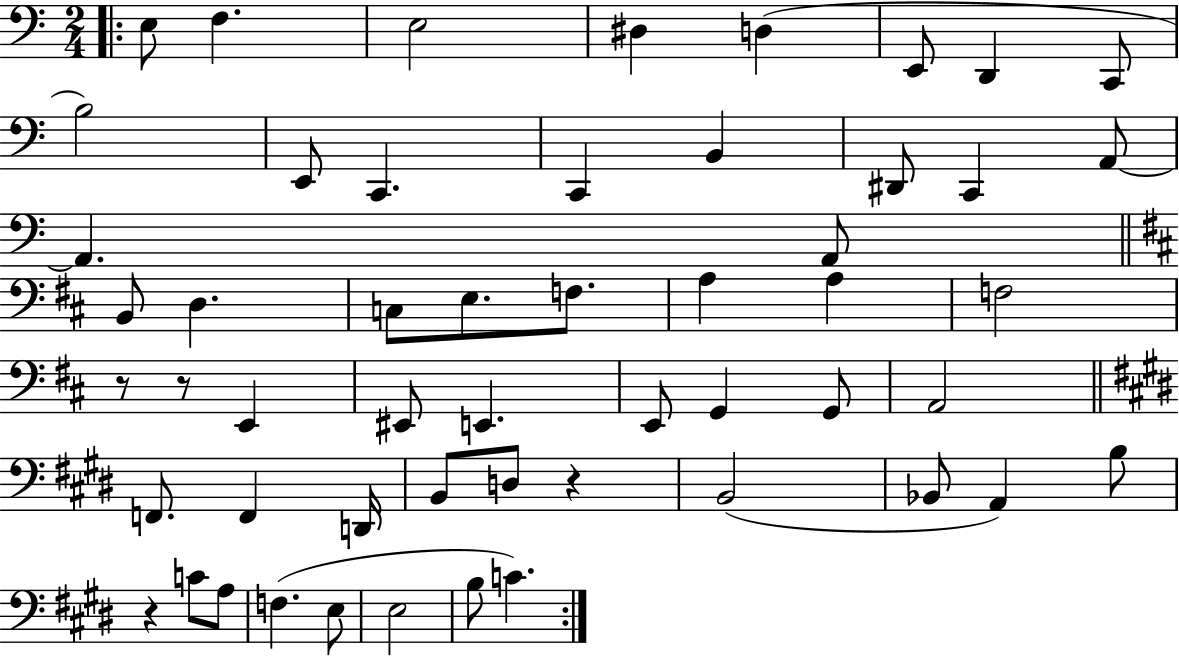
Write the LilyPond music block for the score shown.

{
  \clef bass
  \numericTimeSignature
  \time 2/4
  \key c \major
  \repeat volta 2 { \bar ".|:" e8 f4. | e2 | dis4 d4( | e,8 d,4 c,8 | \break b2) | e,8 c,4. | c,4 b,4 | dis,8 c,4 a,8~ | \break a,4. a,8 | \bar "||" \break \key d \major b,8 d4. | c8 e8. f8. | a4 a4 | f2 | \break r8 r8 e,4 | eis,8 e,4. | e,8 g,4 g,8 | a,2 | \break \bar "||" \break \key e \major f,8. f,4 d,16 | b,8 d8 r4 | b,2( | bes,8 a,4) b8 | \break r4 c'8 a8 | f4.( e8 | e2 | b8 c'4.) | \break }
}